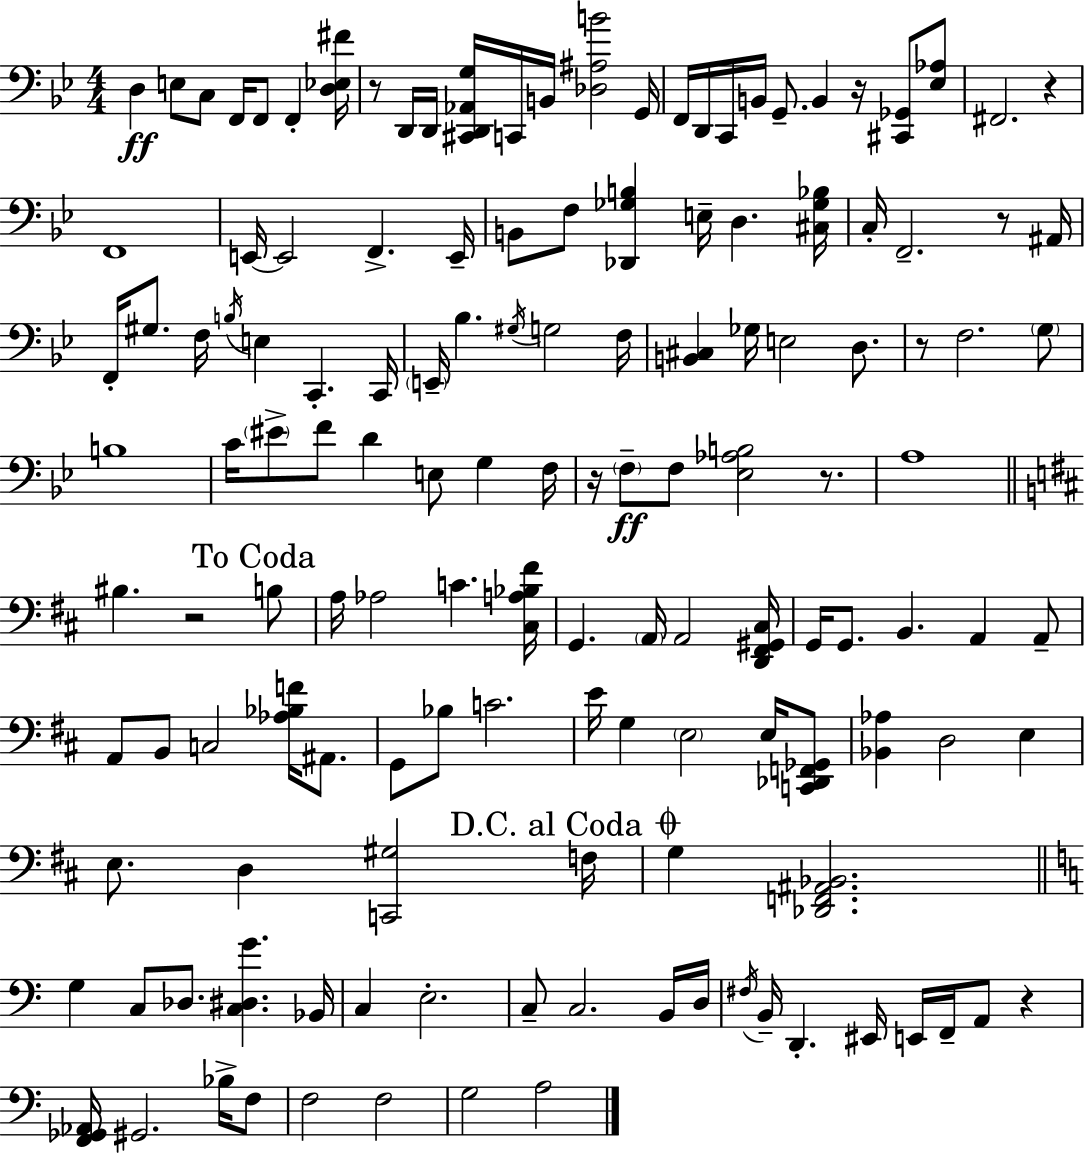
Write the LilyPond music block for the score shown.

{
  \clef bass
  \numericTimeSignature
  \time 4/4
  \key g \minor
  d4\ff e8 c8 f,16 f,8 f,4-. <d ees fis'>16 | r8 d,16 d,16 <cis, d, aes, g>16 c,16 b,16 <des ais b'>2 g,16 | f,16 d,16 c,16 b,16 g,8.-- b,4 r16 <cis, ges,>8 <ees aes>8 | fis,2. r4 | \break f,1 | e,16~ e,2 f,4.-> e,16-- | b,8 f8 <des, ges b>4 e16-- d4. <cis ges bes>16 | c16-. f,2.-- r8 ais,16 | \break f,16-. gis8. f16 \acciaccatura { b16 } e4 c,4.-. c,16 | \parenthesize e,16-- bes4. \acciaccatura { gis16 } g2 f16 | <b, cis>4 ges16 e2 d8. | r8 f2. \parenthesize g8 | \break b1 | c'16 \parenthesize eis'8-> f'8 d'4 e8 g4 f16 | r16 \parenthesize f8--\ff f8 <ees aes b>2 r8. | a1 | \break \bar "||" \break \key d \major bis4. r2 b8 | \once \override Score.RehearsalMark.break-visibility = #begin-of-line-invisible \once \override Score.RehearsalMark.self-alignment-X = #RIGHT \mark "To Coda" a16 aes2 c'4. <cis a bes fis'>16 | g,4. \parenthesize a,16 a,2 <d, fis, gis, cis>16 | g,16 g,8. b,4. a,4 a,8-- | \break a,8 b,8 c2 <aes bes f'>16 ais,8. | g,8 bes8 c'2. | e'16 g4 \parenthesize e2 e16 <c, des, f, ges,>8 | <bes, aes>4 d2 e4 | \break e8. d4 <c, gis>2 f16 | \once \override Score.RehearsalMark.break-visibility = #begin-of-line-invisible \once \override Score.RehearsalMark.self-alignment-X = #RIGHT \mark "D.C. al Coda" <>^\markup { \musicglyph "scripts.coda" } g4 <des, f, ais, bes,>2. | \bar "||" \break \key a \minor g4 c8 des8. <c dis g'>4. bes,16 | c4 e2.-. | c8-- c2. b,16 d16 | \acciaccatura { fis16 } b,16-- d,4.-. eis,16 e,16 f,16-- a,8 r4 | \break <f, ges, aes,>16 gis,2. bes16-> f8 | f2 f2 | g2 a2 | \bar "|."
}